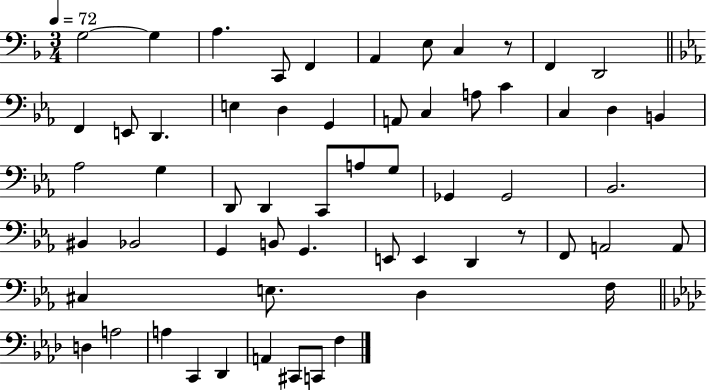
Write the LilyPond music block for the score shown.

{
  \clef bass
  \numericTimeSignature
  \time 3/4
  \key f \major
  \tempo 4 = 72
  g2~ g4 | a4. c,8 f,4 | a,4 e8 c4 r8 | f,4 d,2 | \break \bar "||" \break \key c \minor f,4 e,8 d,4. | e4 d4 g,4 | a,8 c4 a8 c'4 | c4 d4 b,4 | \break aes2 g4 | d,8 d,4 c,8 a8 g8 | ges,4 ges,2 | bes,2. | \break bis,4 bes,2 | g,4 b,8 g,4. | e,8 e,4 d,4 r8 | f,8 a,2 a,8 | \break cis4 e8. d4 f16 | \bar "||" \break \key aes \major d4 a2 | a4 c,4 des,4 | a,4 cis,8 c,8 f4 | \bar "|."
}